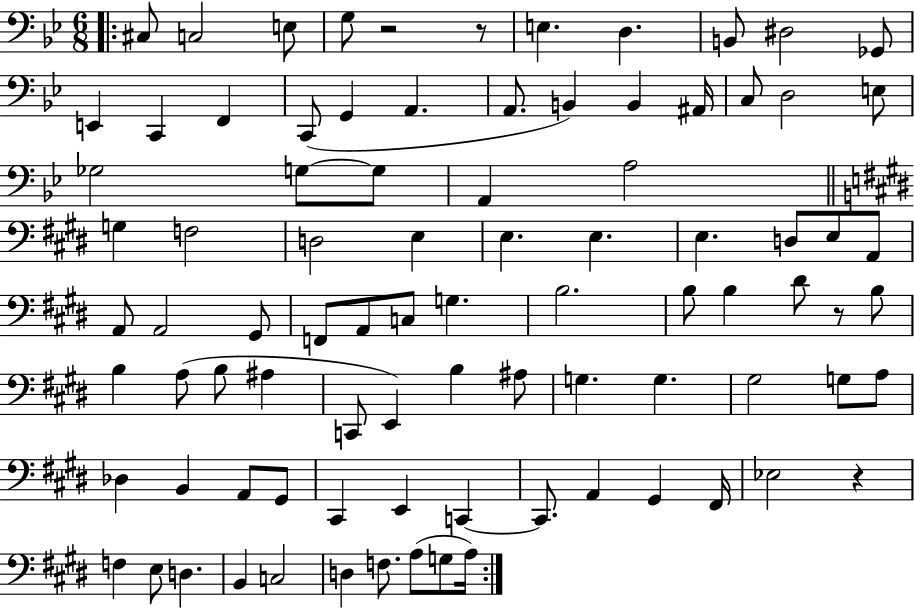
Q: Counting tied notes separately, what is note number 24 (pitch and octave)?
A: G3